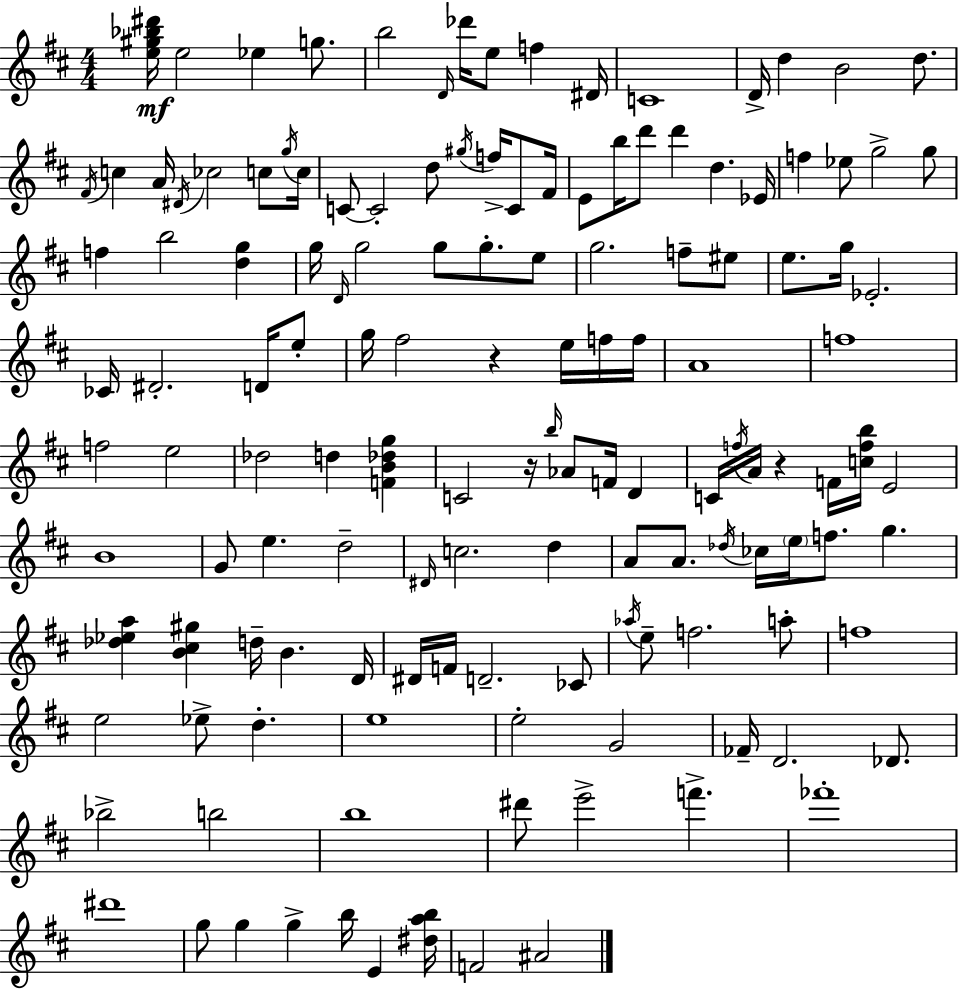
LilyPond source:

{
  \clef treble
  \numericTimeSignature
  \time 4/4
  \key d \major
  <e'' gis'' bes'' dis'''>16\mf e''2 ees''4 g''8. | b''2 \grace { d'16 } des'''16 e''8 f''4 dis'16 | c'1 | d'16-> d''4 b'2 d''8. | \break \acciaccatura { fis'16 } c''4 a'16 \acciaccatura { dis'16 } ces''2 c''8 \acciaccatura { g''16 } c''16 | c'8~ c'2-. d''8 \acciaccatura { gis''16 } f''16-> c'8 fis'16 | e'8 b''16 d'''8 d'''4 d''4. ees'16 | f''4 ees''8 g''2-> g''8 | \break f''4 b''2 <d'' g''>4 | g''16 \grace { d'16 } g''2 g''8 g''8.-. e''8 | g''2. f''8-- eis''8 | e''8. g''16 ees'2.-. | \break ces'16 dis'2.-. d'16 e''8-. | g''16 fis''2 r4 e''16 f''16 f''16 | a'1 | f''1 | \break f''2 e''2 | des''2 d''4 <f' b' des'' g''>4 | c'2 r16 \grace { b''16 } aes'8 f'16 d'4 | c'16 \acciaccatura { f''16 } a'16 r4 f'16 <c'' f'' b''>16 e'2 | \break b'1 | g'8 e''4. d''2-- | \grace { dis'16 } c''2. d''4 | a'8 a'8. \acciaccatura { des''16 } ces''16 \parenthesize e''16 f''8. g''4. | \break <des'' ees'' a''>4 <b' cis'' gis''>4 d''16-- b'4. d'16 | dis'16 f'16 d'2.-- ces'8 | \acciaccatura { aes''16 } e''8-- f''2. a''8-. | f''1 | \break e''2 ees''8-> d''4.-. | e''1 | e''2-. g'2 | fes'16-- d'2. des'8. | \break bes''2-> b''2 | b''1 | dis'''8 e'''2-> f'''4.-> | fes'''1-. | \break dis'''1 | g''8 g''4 g''4-> b''16 e'4 <dis'' a'' b''>16 | f'2 ais'2 | \bar "|."
}